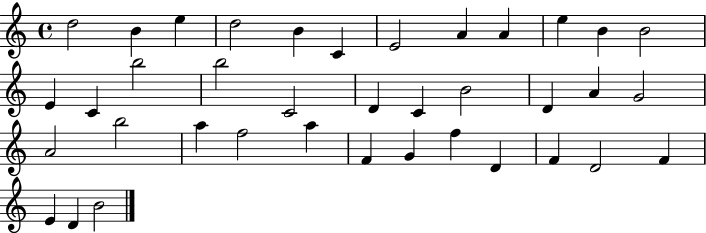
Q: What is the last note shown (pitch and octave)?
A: B4